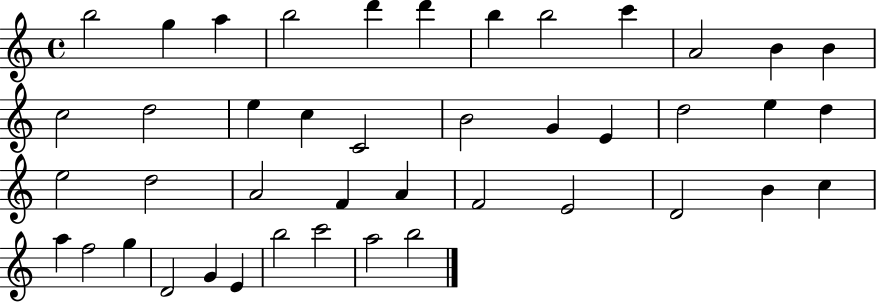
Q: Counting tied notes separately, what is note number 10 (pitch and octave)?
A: A4